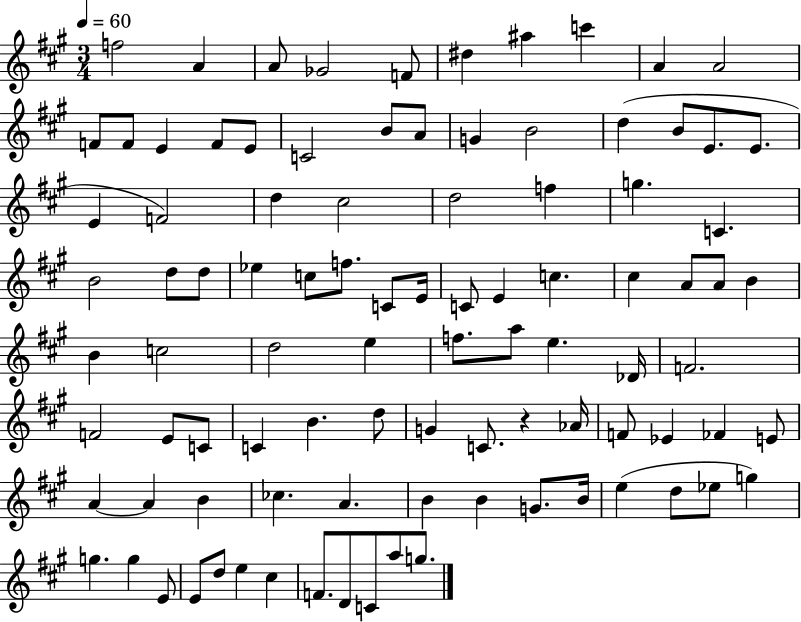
F5/h A4/q A4/e Gb4/h F4/e D#5/q A#5/q C6/q A4/q A4/h F4/e F4/e E4/q F4/e E4/e C4/h B4/e A4/e G4/q B4/h D5/q B4/e E4/e. E4/e. E4/q F4/h D5/q C#5/h D5/h F5/q G5/q. C4/q. B4/h D5/e D5/e Eb5/q C5/e F5/e. C4/e E4/s C4/e E4/q C5/q. C#5/q A4/e A4/e B4/q B4/q C5/h D5/h E5/q F5/e. A5/e E5/q. Db4/s F4/h. F4/h E4/e C4/e C4/q B4/q. D5/e G4/q C4/e. R/q Ab4/s F4/e Eb4/q Fb4/q E4/e A4/q A4/q B4/q Cb5/q. A4/q. B4/q B4/q G4/e. B4/s E5/q D5/e Eb5/e G5/q G5/q. G5/q E4/e E4/e D5/e E5/q C#5/q F4/e. D4/e C4/e A5/e G5/e.